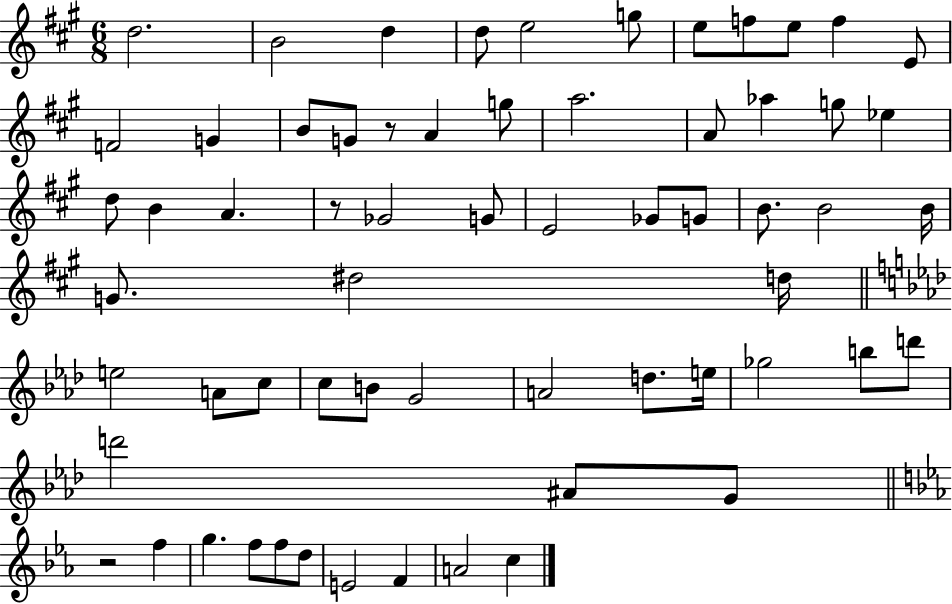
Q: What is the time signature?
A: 6/8